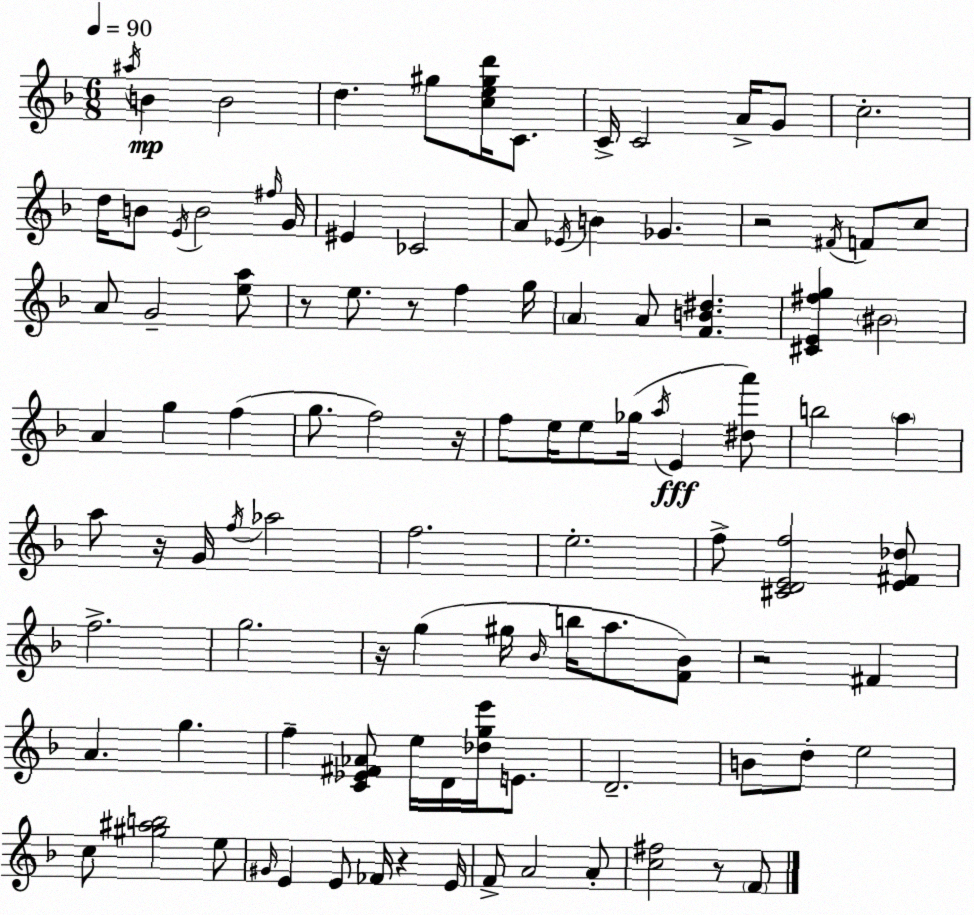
X:1
T:
M:6/8
L:1/8
Q:1/4=90
K:F
{/^a/2} !mp!=B2 =B4 | d3 ^g [ce^gd']/2 C3/2 | !accent!C/2 C4 !accent!A/2 G | .c6 |
d/2 =B {/E/2} =B4 {^f/2} G/2 | ^E2 _C4 | A {/_E/2} =B2 _G3 | z4 {/^F/2} =F c |
A !tenuto!G4 [ea] | z e3/2 z f2 g/2 | A2 A [F=B^d]3 | [^CE^fg]2 ^B4 |
A2 g2 (f2 | g3/2 f4) z/2 | f e/2 e (_g/2 {/a/2} !fff!E2 [^da']) | =b4 a2 |
a z/2 G/2 {/f/2} _a4 | f6 | .e6 | !accent!f [^CDEf]4 [E^F_d] |
!accent!f6 | g6 | z/2 (g2 ^g/2 {B/2} =b/2 a3/2 [F_B]) | z4 ^F2 |
A3 g3 | !tenuto!f2 [C_E^F_A] =e/2 D/2 [_dg=e']/2 =E3/2 | !tenuto!D6 | =B .d e4 |
c [^g^a=b]4 e | {^G/2} E2 E _F/2 z2 E/2 | !accent!F A4 .A | [c^f]4 z =F |]